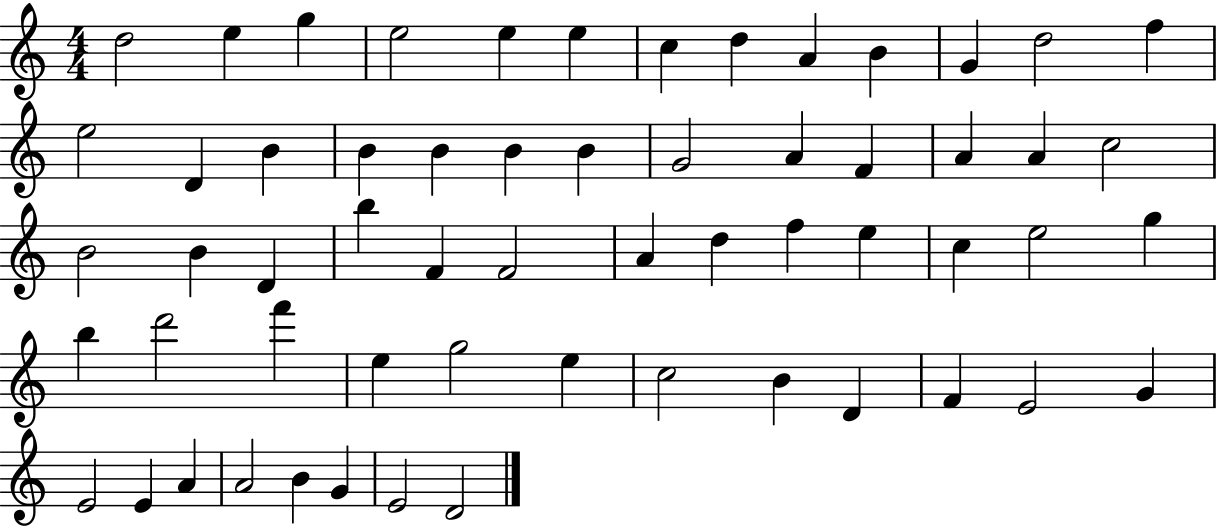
X:1
T:
M:4/4
L:1/8
K:C
d4 e2 g2 | e4 e2 e2 | c2 d2 A2 B2 | G2 d4 f2 |
e4 D2 B2 | B2 B2 B2 B2 | G4 A2 F2 | A2 A2 c4 |
B4 B2 D2 | b2 F2 F4 | A2 d2 f2 e2 | c2 e4 g2 |
b2 d'4 f'2 | e2 g4 e2 | c4 B2 D2 | F2 E4 G2 |
E4 E2 A2 | A4 B2 G2 | E4 D4 |]